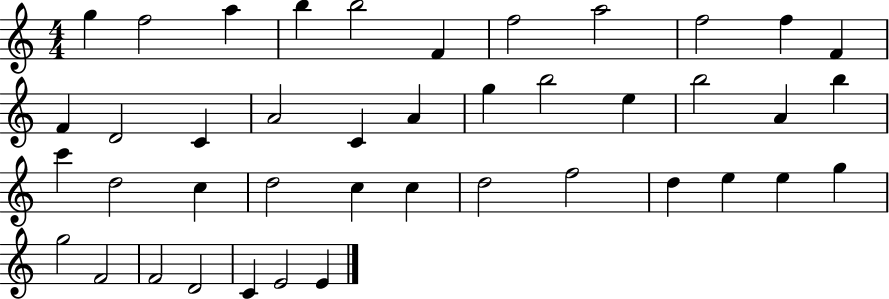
X:1
T:
M:4/4
L:1/8
K:C
g2 f4 a2 | b2 b4 F2 | f4 a4 | f4 f2 F2 |
F2 D4 C2 | A4 C2 A2 | g2 b4 e2 | b4 A2 b2 |
c'2 d4 c2 | d4 c2 c2 | d4 f4 | d2 e2 e2 g2 |
g4 F4 | F4 D4 | C2 E4 E2 |]